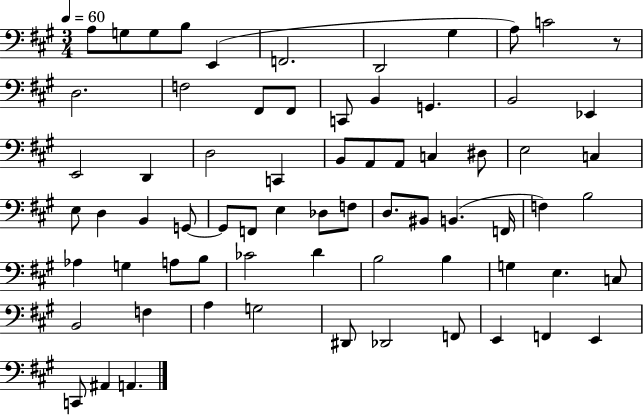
A3/e G3/e G3/e B3/e E2/q F2/h. D2/h G#3/q A3/e C4/h R/e D3/h. F3/h F#2/e F#2/e C2/e B2/q G2/q. B2/h Eb2/q E2/h D2/q D3/h C2/q B2/e A2/e A2/e C3/q D#3/e E3/h C3/q E3/e D3/q B2/q G2/e G2/e F2/e E3/q Db3/e F3/e D3/e. B#2/e B2/q. F2/s F3/q B3/h Ab3/q G3/q A3/e B3/e Cb4/h D4/q B3/h B3/q G3/q E3/q. C3/e B2/h F3/q A3/q G3/h D#2/e Db2/h F2/e E2/q F2/q E2/q C2/e A#2/q A2/q.